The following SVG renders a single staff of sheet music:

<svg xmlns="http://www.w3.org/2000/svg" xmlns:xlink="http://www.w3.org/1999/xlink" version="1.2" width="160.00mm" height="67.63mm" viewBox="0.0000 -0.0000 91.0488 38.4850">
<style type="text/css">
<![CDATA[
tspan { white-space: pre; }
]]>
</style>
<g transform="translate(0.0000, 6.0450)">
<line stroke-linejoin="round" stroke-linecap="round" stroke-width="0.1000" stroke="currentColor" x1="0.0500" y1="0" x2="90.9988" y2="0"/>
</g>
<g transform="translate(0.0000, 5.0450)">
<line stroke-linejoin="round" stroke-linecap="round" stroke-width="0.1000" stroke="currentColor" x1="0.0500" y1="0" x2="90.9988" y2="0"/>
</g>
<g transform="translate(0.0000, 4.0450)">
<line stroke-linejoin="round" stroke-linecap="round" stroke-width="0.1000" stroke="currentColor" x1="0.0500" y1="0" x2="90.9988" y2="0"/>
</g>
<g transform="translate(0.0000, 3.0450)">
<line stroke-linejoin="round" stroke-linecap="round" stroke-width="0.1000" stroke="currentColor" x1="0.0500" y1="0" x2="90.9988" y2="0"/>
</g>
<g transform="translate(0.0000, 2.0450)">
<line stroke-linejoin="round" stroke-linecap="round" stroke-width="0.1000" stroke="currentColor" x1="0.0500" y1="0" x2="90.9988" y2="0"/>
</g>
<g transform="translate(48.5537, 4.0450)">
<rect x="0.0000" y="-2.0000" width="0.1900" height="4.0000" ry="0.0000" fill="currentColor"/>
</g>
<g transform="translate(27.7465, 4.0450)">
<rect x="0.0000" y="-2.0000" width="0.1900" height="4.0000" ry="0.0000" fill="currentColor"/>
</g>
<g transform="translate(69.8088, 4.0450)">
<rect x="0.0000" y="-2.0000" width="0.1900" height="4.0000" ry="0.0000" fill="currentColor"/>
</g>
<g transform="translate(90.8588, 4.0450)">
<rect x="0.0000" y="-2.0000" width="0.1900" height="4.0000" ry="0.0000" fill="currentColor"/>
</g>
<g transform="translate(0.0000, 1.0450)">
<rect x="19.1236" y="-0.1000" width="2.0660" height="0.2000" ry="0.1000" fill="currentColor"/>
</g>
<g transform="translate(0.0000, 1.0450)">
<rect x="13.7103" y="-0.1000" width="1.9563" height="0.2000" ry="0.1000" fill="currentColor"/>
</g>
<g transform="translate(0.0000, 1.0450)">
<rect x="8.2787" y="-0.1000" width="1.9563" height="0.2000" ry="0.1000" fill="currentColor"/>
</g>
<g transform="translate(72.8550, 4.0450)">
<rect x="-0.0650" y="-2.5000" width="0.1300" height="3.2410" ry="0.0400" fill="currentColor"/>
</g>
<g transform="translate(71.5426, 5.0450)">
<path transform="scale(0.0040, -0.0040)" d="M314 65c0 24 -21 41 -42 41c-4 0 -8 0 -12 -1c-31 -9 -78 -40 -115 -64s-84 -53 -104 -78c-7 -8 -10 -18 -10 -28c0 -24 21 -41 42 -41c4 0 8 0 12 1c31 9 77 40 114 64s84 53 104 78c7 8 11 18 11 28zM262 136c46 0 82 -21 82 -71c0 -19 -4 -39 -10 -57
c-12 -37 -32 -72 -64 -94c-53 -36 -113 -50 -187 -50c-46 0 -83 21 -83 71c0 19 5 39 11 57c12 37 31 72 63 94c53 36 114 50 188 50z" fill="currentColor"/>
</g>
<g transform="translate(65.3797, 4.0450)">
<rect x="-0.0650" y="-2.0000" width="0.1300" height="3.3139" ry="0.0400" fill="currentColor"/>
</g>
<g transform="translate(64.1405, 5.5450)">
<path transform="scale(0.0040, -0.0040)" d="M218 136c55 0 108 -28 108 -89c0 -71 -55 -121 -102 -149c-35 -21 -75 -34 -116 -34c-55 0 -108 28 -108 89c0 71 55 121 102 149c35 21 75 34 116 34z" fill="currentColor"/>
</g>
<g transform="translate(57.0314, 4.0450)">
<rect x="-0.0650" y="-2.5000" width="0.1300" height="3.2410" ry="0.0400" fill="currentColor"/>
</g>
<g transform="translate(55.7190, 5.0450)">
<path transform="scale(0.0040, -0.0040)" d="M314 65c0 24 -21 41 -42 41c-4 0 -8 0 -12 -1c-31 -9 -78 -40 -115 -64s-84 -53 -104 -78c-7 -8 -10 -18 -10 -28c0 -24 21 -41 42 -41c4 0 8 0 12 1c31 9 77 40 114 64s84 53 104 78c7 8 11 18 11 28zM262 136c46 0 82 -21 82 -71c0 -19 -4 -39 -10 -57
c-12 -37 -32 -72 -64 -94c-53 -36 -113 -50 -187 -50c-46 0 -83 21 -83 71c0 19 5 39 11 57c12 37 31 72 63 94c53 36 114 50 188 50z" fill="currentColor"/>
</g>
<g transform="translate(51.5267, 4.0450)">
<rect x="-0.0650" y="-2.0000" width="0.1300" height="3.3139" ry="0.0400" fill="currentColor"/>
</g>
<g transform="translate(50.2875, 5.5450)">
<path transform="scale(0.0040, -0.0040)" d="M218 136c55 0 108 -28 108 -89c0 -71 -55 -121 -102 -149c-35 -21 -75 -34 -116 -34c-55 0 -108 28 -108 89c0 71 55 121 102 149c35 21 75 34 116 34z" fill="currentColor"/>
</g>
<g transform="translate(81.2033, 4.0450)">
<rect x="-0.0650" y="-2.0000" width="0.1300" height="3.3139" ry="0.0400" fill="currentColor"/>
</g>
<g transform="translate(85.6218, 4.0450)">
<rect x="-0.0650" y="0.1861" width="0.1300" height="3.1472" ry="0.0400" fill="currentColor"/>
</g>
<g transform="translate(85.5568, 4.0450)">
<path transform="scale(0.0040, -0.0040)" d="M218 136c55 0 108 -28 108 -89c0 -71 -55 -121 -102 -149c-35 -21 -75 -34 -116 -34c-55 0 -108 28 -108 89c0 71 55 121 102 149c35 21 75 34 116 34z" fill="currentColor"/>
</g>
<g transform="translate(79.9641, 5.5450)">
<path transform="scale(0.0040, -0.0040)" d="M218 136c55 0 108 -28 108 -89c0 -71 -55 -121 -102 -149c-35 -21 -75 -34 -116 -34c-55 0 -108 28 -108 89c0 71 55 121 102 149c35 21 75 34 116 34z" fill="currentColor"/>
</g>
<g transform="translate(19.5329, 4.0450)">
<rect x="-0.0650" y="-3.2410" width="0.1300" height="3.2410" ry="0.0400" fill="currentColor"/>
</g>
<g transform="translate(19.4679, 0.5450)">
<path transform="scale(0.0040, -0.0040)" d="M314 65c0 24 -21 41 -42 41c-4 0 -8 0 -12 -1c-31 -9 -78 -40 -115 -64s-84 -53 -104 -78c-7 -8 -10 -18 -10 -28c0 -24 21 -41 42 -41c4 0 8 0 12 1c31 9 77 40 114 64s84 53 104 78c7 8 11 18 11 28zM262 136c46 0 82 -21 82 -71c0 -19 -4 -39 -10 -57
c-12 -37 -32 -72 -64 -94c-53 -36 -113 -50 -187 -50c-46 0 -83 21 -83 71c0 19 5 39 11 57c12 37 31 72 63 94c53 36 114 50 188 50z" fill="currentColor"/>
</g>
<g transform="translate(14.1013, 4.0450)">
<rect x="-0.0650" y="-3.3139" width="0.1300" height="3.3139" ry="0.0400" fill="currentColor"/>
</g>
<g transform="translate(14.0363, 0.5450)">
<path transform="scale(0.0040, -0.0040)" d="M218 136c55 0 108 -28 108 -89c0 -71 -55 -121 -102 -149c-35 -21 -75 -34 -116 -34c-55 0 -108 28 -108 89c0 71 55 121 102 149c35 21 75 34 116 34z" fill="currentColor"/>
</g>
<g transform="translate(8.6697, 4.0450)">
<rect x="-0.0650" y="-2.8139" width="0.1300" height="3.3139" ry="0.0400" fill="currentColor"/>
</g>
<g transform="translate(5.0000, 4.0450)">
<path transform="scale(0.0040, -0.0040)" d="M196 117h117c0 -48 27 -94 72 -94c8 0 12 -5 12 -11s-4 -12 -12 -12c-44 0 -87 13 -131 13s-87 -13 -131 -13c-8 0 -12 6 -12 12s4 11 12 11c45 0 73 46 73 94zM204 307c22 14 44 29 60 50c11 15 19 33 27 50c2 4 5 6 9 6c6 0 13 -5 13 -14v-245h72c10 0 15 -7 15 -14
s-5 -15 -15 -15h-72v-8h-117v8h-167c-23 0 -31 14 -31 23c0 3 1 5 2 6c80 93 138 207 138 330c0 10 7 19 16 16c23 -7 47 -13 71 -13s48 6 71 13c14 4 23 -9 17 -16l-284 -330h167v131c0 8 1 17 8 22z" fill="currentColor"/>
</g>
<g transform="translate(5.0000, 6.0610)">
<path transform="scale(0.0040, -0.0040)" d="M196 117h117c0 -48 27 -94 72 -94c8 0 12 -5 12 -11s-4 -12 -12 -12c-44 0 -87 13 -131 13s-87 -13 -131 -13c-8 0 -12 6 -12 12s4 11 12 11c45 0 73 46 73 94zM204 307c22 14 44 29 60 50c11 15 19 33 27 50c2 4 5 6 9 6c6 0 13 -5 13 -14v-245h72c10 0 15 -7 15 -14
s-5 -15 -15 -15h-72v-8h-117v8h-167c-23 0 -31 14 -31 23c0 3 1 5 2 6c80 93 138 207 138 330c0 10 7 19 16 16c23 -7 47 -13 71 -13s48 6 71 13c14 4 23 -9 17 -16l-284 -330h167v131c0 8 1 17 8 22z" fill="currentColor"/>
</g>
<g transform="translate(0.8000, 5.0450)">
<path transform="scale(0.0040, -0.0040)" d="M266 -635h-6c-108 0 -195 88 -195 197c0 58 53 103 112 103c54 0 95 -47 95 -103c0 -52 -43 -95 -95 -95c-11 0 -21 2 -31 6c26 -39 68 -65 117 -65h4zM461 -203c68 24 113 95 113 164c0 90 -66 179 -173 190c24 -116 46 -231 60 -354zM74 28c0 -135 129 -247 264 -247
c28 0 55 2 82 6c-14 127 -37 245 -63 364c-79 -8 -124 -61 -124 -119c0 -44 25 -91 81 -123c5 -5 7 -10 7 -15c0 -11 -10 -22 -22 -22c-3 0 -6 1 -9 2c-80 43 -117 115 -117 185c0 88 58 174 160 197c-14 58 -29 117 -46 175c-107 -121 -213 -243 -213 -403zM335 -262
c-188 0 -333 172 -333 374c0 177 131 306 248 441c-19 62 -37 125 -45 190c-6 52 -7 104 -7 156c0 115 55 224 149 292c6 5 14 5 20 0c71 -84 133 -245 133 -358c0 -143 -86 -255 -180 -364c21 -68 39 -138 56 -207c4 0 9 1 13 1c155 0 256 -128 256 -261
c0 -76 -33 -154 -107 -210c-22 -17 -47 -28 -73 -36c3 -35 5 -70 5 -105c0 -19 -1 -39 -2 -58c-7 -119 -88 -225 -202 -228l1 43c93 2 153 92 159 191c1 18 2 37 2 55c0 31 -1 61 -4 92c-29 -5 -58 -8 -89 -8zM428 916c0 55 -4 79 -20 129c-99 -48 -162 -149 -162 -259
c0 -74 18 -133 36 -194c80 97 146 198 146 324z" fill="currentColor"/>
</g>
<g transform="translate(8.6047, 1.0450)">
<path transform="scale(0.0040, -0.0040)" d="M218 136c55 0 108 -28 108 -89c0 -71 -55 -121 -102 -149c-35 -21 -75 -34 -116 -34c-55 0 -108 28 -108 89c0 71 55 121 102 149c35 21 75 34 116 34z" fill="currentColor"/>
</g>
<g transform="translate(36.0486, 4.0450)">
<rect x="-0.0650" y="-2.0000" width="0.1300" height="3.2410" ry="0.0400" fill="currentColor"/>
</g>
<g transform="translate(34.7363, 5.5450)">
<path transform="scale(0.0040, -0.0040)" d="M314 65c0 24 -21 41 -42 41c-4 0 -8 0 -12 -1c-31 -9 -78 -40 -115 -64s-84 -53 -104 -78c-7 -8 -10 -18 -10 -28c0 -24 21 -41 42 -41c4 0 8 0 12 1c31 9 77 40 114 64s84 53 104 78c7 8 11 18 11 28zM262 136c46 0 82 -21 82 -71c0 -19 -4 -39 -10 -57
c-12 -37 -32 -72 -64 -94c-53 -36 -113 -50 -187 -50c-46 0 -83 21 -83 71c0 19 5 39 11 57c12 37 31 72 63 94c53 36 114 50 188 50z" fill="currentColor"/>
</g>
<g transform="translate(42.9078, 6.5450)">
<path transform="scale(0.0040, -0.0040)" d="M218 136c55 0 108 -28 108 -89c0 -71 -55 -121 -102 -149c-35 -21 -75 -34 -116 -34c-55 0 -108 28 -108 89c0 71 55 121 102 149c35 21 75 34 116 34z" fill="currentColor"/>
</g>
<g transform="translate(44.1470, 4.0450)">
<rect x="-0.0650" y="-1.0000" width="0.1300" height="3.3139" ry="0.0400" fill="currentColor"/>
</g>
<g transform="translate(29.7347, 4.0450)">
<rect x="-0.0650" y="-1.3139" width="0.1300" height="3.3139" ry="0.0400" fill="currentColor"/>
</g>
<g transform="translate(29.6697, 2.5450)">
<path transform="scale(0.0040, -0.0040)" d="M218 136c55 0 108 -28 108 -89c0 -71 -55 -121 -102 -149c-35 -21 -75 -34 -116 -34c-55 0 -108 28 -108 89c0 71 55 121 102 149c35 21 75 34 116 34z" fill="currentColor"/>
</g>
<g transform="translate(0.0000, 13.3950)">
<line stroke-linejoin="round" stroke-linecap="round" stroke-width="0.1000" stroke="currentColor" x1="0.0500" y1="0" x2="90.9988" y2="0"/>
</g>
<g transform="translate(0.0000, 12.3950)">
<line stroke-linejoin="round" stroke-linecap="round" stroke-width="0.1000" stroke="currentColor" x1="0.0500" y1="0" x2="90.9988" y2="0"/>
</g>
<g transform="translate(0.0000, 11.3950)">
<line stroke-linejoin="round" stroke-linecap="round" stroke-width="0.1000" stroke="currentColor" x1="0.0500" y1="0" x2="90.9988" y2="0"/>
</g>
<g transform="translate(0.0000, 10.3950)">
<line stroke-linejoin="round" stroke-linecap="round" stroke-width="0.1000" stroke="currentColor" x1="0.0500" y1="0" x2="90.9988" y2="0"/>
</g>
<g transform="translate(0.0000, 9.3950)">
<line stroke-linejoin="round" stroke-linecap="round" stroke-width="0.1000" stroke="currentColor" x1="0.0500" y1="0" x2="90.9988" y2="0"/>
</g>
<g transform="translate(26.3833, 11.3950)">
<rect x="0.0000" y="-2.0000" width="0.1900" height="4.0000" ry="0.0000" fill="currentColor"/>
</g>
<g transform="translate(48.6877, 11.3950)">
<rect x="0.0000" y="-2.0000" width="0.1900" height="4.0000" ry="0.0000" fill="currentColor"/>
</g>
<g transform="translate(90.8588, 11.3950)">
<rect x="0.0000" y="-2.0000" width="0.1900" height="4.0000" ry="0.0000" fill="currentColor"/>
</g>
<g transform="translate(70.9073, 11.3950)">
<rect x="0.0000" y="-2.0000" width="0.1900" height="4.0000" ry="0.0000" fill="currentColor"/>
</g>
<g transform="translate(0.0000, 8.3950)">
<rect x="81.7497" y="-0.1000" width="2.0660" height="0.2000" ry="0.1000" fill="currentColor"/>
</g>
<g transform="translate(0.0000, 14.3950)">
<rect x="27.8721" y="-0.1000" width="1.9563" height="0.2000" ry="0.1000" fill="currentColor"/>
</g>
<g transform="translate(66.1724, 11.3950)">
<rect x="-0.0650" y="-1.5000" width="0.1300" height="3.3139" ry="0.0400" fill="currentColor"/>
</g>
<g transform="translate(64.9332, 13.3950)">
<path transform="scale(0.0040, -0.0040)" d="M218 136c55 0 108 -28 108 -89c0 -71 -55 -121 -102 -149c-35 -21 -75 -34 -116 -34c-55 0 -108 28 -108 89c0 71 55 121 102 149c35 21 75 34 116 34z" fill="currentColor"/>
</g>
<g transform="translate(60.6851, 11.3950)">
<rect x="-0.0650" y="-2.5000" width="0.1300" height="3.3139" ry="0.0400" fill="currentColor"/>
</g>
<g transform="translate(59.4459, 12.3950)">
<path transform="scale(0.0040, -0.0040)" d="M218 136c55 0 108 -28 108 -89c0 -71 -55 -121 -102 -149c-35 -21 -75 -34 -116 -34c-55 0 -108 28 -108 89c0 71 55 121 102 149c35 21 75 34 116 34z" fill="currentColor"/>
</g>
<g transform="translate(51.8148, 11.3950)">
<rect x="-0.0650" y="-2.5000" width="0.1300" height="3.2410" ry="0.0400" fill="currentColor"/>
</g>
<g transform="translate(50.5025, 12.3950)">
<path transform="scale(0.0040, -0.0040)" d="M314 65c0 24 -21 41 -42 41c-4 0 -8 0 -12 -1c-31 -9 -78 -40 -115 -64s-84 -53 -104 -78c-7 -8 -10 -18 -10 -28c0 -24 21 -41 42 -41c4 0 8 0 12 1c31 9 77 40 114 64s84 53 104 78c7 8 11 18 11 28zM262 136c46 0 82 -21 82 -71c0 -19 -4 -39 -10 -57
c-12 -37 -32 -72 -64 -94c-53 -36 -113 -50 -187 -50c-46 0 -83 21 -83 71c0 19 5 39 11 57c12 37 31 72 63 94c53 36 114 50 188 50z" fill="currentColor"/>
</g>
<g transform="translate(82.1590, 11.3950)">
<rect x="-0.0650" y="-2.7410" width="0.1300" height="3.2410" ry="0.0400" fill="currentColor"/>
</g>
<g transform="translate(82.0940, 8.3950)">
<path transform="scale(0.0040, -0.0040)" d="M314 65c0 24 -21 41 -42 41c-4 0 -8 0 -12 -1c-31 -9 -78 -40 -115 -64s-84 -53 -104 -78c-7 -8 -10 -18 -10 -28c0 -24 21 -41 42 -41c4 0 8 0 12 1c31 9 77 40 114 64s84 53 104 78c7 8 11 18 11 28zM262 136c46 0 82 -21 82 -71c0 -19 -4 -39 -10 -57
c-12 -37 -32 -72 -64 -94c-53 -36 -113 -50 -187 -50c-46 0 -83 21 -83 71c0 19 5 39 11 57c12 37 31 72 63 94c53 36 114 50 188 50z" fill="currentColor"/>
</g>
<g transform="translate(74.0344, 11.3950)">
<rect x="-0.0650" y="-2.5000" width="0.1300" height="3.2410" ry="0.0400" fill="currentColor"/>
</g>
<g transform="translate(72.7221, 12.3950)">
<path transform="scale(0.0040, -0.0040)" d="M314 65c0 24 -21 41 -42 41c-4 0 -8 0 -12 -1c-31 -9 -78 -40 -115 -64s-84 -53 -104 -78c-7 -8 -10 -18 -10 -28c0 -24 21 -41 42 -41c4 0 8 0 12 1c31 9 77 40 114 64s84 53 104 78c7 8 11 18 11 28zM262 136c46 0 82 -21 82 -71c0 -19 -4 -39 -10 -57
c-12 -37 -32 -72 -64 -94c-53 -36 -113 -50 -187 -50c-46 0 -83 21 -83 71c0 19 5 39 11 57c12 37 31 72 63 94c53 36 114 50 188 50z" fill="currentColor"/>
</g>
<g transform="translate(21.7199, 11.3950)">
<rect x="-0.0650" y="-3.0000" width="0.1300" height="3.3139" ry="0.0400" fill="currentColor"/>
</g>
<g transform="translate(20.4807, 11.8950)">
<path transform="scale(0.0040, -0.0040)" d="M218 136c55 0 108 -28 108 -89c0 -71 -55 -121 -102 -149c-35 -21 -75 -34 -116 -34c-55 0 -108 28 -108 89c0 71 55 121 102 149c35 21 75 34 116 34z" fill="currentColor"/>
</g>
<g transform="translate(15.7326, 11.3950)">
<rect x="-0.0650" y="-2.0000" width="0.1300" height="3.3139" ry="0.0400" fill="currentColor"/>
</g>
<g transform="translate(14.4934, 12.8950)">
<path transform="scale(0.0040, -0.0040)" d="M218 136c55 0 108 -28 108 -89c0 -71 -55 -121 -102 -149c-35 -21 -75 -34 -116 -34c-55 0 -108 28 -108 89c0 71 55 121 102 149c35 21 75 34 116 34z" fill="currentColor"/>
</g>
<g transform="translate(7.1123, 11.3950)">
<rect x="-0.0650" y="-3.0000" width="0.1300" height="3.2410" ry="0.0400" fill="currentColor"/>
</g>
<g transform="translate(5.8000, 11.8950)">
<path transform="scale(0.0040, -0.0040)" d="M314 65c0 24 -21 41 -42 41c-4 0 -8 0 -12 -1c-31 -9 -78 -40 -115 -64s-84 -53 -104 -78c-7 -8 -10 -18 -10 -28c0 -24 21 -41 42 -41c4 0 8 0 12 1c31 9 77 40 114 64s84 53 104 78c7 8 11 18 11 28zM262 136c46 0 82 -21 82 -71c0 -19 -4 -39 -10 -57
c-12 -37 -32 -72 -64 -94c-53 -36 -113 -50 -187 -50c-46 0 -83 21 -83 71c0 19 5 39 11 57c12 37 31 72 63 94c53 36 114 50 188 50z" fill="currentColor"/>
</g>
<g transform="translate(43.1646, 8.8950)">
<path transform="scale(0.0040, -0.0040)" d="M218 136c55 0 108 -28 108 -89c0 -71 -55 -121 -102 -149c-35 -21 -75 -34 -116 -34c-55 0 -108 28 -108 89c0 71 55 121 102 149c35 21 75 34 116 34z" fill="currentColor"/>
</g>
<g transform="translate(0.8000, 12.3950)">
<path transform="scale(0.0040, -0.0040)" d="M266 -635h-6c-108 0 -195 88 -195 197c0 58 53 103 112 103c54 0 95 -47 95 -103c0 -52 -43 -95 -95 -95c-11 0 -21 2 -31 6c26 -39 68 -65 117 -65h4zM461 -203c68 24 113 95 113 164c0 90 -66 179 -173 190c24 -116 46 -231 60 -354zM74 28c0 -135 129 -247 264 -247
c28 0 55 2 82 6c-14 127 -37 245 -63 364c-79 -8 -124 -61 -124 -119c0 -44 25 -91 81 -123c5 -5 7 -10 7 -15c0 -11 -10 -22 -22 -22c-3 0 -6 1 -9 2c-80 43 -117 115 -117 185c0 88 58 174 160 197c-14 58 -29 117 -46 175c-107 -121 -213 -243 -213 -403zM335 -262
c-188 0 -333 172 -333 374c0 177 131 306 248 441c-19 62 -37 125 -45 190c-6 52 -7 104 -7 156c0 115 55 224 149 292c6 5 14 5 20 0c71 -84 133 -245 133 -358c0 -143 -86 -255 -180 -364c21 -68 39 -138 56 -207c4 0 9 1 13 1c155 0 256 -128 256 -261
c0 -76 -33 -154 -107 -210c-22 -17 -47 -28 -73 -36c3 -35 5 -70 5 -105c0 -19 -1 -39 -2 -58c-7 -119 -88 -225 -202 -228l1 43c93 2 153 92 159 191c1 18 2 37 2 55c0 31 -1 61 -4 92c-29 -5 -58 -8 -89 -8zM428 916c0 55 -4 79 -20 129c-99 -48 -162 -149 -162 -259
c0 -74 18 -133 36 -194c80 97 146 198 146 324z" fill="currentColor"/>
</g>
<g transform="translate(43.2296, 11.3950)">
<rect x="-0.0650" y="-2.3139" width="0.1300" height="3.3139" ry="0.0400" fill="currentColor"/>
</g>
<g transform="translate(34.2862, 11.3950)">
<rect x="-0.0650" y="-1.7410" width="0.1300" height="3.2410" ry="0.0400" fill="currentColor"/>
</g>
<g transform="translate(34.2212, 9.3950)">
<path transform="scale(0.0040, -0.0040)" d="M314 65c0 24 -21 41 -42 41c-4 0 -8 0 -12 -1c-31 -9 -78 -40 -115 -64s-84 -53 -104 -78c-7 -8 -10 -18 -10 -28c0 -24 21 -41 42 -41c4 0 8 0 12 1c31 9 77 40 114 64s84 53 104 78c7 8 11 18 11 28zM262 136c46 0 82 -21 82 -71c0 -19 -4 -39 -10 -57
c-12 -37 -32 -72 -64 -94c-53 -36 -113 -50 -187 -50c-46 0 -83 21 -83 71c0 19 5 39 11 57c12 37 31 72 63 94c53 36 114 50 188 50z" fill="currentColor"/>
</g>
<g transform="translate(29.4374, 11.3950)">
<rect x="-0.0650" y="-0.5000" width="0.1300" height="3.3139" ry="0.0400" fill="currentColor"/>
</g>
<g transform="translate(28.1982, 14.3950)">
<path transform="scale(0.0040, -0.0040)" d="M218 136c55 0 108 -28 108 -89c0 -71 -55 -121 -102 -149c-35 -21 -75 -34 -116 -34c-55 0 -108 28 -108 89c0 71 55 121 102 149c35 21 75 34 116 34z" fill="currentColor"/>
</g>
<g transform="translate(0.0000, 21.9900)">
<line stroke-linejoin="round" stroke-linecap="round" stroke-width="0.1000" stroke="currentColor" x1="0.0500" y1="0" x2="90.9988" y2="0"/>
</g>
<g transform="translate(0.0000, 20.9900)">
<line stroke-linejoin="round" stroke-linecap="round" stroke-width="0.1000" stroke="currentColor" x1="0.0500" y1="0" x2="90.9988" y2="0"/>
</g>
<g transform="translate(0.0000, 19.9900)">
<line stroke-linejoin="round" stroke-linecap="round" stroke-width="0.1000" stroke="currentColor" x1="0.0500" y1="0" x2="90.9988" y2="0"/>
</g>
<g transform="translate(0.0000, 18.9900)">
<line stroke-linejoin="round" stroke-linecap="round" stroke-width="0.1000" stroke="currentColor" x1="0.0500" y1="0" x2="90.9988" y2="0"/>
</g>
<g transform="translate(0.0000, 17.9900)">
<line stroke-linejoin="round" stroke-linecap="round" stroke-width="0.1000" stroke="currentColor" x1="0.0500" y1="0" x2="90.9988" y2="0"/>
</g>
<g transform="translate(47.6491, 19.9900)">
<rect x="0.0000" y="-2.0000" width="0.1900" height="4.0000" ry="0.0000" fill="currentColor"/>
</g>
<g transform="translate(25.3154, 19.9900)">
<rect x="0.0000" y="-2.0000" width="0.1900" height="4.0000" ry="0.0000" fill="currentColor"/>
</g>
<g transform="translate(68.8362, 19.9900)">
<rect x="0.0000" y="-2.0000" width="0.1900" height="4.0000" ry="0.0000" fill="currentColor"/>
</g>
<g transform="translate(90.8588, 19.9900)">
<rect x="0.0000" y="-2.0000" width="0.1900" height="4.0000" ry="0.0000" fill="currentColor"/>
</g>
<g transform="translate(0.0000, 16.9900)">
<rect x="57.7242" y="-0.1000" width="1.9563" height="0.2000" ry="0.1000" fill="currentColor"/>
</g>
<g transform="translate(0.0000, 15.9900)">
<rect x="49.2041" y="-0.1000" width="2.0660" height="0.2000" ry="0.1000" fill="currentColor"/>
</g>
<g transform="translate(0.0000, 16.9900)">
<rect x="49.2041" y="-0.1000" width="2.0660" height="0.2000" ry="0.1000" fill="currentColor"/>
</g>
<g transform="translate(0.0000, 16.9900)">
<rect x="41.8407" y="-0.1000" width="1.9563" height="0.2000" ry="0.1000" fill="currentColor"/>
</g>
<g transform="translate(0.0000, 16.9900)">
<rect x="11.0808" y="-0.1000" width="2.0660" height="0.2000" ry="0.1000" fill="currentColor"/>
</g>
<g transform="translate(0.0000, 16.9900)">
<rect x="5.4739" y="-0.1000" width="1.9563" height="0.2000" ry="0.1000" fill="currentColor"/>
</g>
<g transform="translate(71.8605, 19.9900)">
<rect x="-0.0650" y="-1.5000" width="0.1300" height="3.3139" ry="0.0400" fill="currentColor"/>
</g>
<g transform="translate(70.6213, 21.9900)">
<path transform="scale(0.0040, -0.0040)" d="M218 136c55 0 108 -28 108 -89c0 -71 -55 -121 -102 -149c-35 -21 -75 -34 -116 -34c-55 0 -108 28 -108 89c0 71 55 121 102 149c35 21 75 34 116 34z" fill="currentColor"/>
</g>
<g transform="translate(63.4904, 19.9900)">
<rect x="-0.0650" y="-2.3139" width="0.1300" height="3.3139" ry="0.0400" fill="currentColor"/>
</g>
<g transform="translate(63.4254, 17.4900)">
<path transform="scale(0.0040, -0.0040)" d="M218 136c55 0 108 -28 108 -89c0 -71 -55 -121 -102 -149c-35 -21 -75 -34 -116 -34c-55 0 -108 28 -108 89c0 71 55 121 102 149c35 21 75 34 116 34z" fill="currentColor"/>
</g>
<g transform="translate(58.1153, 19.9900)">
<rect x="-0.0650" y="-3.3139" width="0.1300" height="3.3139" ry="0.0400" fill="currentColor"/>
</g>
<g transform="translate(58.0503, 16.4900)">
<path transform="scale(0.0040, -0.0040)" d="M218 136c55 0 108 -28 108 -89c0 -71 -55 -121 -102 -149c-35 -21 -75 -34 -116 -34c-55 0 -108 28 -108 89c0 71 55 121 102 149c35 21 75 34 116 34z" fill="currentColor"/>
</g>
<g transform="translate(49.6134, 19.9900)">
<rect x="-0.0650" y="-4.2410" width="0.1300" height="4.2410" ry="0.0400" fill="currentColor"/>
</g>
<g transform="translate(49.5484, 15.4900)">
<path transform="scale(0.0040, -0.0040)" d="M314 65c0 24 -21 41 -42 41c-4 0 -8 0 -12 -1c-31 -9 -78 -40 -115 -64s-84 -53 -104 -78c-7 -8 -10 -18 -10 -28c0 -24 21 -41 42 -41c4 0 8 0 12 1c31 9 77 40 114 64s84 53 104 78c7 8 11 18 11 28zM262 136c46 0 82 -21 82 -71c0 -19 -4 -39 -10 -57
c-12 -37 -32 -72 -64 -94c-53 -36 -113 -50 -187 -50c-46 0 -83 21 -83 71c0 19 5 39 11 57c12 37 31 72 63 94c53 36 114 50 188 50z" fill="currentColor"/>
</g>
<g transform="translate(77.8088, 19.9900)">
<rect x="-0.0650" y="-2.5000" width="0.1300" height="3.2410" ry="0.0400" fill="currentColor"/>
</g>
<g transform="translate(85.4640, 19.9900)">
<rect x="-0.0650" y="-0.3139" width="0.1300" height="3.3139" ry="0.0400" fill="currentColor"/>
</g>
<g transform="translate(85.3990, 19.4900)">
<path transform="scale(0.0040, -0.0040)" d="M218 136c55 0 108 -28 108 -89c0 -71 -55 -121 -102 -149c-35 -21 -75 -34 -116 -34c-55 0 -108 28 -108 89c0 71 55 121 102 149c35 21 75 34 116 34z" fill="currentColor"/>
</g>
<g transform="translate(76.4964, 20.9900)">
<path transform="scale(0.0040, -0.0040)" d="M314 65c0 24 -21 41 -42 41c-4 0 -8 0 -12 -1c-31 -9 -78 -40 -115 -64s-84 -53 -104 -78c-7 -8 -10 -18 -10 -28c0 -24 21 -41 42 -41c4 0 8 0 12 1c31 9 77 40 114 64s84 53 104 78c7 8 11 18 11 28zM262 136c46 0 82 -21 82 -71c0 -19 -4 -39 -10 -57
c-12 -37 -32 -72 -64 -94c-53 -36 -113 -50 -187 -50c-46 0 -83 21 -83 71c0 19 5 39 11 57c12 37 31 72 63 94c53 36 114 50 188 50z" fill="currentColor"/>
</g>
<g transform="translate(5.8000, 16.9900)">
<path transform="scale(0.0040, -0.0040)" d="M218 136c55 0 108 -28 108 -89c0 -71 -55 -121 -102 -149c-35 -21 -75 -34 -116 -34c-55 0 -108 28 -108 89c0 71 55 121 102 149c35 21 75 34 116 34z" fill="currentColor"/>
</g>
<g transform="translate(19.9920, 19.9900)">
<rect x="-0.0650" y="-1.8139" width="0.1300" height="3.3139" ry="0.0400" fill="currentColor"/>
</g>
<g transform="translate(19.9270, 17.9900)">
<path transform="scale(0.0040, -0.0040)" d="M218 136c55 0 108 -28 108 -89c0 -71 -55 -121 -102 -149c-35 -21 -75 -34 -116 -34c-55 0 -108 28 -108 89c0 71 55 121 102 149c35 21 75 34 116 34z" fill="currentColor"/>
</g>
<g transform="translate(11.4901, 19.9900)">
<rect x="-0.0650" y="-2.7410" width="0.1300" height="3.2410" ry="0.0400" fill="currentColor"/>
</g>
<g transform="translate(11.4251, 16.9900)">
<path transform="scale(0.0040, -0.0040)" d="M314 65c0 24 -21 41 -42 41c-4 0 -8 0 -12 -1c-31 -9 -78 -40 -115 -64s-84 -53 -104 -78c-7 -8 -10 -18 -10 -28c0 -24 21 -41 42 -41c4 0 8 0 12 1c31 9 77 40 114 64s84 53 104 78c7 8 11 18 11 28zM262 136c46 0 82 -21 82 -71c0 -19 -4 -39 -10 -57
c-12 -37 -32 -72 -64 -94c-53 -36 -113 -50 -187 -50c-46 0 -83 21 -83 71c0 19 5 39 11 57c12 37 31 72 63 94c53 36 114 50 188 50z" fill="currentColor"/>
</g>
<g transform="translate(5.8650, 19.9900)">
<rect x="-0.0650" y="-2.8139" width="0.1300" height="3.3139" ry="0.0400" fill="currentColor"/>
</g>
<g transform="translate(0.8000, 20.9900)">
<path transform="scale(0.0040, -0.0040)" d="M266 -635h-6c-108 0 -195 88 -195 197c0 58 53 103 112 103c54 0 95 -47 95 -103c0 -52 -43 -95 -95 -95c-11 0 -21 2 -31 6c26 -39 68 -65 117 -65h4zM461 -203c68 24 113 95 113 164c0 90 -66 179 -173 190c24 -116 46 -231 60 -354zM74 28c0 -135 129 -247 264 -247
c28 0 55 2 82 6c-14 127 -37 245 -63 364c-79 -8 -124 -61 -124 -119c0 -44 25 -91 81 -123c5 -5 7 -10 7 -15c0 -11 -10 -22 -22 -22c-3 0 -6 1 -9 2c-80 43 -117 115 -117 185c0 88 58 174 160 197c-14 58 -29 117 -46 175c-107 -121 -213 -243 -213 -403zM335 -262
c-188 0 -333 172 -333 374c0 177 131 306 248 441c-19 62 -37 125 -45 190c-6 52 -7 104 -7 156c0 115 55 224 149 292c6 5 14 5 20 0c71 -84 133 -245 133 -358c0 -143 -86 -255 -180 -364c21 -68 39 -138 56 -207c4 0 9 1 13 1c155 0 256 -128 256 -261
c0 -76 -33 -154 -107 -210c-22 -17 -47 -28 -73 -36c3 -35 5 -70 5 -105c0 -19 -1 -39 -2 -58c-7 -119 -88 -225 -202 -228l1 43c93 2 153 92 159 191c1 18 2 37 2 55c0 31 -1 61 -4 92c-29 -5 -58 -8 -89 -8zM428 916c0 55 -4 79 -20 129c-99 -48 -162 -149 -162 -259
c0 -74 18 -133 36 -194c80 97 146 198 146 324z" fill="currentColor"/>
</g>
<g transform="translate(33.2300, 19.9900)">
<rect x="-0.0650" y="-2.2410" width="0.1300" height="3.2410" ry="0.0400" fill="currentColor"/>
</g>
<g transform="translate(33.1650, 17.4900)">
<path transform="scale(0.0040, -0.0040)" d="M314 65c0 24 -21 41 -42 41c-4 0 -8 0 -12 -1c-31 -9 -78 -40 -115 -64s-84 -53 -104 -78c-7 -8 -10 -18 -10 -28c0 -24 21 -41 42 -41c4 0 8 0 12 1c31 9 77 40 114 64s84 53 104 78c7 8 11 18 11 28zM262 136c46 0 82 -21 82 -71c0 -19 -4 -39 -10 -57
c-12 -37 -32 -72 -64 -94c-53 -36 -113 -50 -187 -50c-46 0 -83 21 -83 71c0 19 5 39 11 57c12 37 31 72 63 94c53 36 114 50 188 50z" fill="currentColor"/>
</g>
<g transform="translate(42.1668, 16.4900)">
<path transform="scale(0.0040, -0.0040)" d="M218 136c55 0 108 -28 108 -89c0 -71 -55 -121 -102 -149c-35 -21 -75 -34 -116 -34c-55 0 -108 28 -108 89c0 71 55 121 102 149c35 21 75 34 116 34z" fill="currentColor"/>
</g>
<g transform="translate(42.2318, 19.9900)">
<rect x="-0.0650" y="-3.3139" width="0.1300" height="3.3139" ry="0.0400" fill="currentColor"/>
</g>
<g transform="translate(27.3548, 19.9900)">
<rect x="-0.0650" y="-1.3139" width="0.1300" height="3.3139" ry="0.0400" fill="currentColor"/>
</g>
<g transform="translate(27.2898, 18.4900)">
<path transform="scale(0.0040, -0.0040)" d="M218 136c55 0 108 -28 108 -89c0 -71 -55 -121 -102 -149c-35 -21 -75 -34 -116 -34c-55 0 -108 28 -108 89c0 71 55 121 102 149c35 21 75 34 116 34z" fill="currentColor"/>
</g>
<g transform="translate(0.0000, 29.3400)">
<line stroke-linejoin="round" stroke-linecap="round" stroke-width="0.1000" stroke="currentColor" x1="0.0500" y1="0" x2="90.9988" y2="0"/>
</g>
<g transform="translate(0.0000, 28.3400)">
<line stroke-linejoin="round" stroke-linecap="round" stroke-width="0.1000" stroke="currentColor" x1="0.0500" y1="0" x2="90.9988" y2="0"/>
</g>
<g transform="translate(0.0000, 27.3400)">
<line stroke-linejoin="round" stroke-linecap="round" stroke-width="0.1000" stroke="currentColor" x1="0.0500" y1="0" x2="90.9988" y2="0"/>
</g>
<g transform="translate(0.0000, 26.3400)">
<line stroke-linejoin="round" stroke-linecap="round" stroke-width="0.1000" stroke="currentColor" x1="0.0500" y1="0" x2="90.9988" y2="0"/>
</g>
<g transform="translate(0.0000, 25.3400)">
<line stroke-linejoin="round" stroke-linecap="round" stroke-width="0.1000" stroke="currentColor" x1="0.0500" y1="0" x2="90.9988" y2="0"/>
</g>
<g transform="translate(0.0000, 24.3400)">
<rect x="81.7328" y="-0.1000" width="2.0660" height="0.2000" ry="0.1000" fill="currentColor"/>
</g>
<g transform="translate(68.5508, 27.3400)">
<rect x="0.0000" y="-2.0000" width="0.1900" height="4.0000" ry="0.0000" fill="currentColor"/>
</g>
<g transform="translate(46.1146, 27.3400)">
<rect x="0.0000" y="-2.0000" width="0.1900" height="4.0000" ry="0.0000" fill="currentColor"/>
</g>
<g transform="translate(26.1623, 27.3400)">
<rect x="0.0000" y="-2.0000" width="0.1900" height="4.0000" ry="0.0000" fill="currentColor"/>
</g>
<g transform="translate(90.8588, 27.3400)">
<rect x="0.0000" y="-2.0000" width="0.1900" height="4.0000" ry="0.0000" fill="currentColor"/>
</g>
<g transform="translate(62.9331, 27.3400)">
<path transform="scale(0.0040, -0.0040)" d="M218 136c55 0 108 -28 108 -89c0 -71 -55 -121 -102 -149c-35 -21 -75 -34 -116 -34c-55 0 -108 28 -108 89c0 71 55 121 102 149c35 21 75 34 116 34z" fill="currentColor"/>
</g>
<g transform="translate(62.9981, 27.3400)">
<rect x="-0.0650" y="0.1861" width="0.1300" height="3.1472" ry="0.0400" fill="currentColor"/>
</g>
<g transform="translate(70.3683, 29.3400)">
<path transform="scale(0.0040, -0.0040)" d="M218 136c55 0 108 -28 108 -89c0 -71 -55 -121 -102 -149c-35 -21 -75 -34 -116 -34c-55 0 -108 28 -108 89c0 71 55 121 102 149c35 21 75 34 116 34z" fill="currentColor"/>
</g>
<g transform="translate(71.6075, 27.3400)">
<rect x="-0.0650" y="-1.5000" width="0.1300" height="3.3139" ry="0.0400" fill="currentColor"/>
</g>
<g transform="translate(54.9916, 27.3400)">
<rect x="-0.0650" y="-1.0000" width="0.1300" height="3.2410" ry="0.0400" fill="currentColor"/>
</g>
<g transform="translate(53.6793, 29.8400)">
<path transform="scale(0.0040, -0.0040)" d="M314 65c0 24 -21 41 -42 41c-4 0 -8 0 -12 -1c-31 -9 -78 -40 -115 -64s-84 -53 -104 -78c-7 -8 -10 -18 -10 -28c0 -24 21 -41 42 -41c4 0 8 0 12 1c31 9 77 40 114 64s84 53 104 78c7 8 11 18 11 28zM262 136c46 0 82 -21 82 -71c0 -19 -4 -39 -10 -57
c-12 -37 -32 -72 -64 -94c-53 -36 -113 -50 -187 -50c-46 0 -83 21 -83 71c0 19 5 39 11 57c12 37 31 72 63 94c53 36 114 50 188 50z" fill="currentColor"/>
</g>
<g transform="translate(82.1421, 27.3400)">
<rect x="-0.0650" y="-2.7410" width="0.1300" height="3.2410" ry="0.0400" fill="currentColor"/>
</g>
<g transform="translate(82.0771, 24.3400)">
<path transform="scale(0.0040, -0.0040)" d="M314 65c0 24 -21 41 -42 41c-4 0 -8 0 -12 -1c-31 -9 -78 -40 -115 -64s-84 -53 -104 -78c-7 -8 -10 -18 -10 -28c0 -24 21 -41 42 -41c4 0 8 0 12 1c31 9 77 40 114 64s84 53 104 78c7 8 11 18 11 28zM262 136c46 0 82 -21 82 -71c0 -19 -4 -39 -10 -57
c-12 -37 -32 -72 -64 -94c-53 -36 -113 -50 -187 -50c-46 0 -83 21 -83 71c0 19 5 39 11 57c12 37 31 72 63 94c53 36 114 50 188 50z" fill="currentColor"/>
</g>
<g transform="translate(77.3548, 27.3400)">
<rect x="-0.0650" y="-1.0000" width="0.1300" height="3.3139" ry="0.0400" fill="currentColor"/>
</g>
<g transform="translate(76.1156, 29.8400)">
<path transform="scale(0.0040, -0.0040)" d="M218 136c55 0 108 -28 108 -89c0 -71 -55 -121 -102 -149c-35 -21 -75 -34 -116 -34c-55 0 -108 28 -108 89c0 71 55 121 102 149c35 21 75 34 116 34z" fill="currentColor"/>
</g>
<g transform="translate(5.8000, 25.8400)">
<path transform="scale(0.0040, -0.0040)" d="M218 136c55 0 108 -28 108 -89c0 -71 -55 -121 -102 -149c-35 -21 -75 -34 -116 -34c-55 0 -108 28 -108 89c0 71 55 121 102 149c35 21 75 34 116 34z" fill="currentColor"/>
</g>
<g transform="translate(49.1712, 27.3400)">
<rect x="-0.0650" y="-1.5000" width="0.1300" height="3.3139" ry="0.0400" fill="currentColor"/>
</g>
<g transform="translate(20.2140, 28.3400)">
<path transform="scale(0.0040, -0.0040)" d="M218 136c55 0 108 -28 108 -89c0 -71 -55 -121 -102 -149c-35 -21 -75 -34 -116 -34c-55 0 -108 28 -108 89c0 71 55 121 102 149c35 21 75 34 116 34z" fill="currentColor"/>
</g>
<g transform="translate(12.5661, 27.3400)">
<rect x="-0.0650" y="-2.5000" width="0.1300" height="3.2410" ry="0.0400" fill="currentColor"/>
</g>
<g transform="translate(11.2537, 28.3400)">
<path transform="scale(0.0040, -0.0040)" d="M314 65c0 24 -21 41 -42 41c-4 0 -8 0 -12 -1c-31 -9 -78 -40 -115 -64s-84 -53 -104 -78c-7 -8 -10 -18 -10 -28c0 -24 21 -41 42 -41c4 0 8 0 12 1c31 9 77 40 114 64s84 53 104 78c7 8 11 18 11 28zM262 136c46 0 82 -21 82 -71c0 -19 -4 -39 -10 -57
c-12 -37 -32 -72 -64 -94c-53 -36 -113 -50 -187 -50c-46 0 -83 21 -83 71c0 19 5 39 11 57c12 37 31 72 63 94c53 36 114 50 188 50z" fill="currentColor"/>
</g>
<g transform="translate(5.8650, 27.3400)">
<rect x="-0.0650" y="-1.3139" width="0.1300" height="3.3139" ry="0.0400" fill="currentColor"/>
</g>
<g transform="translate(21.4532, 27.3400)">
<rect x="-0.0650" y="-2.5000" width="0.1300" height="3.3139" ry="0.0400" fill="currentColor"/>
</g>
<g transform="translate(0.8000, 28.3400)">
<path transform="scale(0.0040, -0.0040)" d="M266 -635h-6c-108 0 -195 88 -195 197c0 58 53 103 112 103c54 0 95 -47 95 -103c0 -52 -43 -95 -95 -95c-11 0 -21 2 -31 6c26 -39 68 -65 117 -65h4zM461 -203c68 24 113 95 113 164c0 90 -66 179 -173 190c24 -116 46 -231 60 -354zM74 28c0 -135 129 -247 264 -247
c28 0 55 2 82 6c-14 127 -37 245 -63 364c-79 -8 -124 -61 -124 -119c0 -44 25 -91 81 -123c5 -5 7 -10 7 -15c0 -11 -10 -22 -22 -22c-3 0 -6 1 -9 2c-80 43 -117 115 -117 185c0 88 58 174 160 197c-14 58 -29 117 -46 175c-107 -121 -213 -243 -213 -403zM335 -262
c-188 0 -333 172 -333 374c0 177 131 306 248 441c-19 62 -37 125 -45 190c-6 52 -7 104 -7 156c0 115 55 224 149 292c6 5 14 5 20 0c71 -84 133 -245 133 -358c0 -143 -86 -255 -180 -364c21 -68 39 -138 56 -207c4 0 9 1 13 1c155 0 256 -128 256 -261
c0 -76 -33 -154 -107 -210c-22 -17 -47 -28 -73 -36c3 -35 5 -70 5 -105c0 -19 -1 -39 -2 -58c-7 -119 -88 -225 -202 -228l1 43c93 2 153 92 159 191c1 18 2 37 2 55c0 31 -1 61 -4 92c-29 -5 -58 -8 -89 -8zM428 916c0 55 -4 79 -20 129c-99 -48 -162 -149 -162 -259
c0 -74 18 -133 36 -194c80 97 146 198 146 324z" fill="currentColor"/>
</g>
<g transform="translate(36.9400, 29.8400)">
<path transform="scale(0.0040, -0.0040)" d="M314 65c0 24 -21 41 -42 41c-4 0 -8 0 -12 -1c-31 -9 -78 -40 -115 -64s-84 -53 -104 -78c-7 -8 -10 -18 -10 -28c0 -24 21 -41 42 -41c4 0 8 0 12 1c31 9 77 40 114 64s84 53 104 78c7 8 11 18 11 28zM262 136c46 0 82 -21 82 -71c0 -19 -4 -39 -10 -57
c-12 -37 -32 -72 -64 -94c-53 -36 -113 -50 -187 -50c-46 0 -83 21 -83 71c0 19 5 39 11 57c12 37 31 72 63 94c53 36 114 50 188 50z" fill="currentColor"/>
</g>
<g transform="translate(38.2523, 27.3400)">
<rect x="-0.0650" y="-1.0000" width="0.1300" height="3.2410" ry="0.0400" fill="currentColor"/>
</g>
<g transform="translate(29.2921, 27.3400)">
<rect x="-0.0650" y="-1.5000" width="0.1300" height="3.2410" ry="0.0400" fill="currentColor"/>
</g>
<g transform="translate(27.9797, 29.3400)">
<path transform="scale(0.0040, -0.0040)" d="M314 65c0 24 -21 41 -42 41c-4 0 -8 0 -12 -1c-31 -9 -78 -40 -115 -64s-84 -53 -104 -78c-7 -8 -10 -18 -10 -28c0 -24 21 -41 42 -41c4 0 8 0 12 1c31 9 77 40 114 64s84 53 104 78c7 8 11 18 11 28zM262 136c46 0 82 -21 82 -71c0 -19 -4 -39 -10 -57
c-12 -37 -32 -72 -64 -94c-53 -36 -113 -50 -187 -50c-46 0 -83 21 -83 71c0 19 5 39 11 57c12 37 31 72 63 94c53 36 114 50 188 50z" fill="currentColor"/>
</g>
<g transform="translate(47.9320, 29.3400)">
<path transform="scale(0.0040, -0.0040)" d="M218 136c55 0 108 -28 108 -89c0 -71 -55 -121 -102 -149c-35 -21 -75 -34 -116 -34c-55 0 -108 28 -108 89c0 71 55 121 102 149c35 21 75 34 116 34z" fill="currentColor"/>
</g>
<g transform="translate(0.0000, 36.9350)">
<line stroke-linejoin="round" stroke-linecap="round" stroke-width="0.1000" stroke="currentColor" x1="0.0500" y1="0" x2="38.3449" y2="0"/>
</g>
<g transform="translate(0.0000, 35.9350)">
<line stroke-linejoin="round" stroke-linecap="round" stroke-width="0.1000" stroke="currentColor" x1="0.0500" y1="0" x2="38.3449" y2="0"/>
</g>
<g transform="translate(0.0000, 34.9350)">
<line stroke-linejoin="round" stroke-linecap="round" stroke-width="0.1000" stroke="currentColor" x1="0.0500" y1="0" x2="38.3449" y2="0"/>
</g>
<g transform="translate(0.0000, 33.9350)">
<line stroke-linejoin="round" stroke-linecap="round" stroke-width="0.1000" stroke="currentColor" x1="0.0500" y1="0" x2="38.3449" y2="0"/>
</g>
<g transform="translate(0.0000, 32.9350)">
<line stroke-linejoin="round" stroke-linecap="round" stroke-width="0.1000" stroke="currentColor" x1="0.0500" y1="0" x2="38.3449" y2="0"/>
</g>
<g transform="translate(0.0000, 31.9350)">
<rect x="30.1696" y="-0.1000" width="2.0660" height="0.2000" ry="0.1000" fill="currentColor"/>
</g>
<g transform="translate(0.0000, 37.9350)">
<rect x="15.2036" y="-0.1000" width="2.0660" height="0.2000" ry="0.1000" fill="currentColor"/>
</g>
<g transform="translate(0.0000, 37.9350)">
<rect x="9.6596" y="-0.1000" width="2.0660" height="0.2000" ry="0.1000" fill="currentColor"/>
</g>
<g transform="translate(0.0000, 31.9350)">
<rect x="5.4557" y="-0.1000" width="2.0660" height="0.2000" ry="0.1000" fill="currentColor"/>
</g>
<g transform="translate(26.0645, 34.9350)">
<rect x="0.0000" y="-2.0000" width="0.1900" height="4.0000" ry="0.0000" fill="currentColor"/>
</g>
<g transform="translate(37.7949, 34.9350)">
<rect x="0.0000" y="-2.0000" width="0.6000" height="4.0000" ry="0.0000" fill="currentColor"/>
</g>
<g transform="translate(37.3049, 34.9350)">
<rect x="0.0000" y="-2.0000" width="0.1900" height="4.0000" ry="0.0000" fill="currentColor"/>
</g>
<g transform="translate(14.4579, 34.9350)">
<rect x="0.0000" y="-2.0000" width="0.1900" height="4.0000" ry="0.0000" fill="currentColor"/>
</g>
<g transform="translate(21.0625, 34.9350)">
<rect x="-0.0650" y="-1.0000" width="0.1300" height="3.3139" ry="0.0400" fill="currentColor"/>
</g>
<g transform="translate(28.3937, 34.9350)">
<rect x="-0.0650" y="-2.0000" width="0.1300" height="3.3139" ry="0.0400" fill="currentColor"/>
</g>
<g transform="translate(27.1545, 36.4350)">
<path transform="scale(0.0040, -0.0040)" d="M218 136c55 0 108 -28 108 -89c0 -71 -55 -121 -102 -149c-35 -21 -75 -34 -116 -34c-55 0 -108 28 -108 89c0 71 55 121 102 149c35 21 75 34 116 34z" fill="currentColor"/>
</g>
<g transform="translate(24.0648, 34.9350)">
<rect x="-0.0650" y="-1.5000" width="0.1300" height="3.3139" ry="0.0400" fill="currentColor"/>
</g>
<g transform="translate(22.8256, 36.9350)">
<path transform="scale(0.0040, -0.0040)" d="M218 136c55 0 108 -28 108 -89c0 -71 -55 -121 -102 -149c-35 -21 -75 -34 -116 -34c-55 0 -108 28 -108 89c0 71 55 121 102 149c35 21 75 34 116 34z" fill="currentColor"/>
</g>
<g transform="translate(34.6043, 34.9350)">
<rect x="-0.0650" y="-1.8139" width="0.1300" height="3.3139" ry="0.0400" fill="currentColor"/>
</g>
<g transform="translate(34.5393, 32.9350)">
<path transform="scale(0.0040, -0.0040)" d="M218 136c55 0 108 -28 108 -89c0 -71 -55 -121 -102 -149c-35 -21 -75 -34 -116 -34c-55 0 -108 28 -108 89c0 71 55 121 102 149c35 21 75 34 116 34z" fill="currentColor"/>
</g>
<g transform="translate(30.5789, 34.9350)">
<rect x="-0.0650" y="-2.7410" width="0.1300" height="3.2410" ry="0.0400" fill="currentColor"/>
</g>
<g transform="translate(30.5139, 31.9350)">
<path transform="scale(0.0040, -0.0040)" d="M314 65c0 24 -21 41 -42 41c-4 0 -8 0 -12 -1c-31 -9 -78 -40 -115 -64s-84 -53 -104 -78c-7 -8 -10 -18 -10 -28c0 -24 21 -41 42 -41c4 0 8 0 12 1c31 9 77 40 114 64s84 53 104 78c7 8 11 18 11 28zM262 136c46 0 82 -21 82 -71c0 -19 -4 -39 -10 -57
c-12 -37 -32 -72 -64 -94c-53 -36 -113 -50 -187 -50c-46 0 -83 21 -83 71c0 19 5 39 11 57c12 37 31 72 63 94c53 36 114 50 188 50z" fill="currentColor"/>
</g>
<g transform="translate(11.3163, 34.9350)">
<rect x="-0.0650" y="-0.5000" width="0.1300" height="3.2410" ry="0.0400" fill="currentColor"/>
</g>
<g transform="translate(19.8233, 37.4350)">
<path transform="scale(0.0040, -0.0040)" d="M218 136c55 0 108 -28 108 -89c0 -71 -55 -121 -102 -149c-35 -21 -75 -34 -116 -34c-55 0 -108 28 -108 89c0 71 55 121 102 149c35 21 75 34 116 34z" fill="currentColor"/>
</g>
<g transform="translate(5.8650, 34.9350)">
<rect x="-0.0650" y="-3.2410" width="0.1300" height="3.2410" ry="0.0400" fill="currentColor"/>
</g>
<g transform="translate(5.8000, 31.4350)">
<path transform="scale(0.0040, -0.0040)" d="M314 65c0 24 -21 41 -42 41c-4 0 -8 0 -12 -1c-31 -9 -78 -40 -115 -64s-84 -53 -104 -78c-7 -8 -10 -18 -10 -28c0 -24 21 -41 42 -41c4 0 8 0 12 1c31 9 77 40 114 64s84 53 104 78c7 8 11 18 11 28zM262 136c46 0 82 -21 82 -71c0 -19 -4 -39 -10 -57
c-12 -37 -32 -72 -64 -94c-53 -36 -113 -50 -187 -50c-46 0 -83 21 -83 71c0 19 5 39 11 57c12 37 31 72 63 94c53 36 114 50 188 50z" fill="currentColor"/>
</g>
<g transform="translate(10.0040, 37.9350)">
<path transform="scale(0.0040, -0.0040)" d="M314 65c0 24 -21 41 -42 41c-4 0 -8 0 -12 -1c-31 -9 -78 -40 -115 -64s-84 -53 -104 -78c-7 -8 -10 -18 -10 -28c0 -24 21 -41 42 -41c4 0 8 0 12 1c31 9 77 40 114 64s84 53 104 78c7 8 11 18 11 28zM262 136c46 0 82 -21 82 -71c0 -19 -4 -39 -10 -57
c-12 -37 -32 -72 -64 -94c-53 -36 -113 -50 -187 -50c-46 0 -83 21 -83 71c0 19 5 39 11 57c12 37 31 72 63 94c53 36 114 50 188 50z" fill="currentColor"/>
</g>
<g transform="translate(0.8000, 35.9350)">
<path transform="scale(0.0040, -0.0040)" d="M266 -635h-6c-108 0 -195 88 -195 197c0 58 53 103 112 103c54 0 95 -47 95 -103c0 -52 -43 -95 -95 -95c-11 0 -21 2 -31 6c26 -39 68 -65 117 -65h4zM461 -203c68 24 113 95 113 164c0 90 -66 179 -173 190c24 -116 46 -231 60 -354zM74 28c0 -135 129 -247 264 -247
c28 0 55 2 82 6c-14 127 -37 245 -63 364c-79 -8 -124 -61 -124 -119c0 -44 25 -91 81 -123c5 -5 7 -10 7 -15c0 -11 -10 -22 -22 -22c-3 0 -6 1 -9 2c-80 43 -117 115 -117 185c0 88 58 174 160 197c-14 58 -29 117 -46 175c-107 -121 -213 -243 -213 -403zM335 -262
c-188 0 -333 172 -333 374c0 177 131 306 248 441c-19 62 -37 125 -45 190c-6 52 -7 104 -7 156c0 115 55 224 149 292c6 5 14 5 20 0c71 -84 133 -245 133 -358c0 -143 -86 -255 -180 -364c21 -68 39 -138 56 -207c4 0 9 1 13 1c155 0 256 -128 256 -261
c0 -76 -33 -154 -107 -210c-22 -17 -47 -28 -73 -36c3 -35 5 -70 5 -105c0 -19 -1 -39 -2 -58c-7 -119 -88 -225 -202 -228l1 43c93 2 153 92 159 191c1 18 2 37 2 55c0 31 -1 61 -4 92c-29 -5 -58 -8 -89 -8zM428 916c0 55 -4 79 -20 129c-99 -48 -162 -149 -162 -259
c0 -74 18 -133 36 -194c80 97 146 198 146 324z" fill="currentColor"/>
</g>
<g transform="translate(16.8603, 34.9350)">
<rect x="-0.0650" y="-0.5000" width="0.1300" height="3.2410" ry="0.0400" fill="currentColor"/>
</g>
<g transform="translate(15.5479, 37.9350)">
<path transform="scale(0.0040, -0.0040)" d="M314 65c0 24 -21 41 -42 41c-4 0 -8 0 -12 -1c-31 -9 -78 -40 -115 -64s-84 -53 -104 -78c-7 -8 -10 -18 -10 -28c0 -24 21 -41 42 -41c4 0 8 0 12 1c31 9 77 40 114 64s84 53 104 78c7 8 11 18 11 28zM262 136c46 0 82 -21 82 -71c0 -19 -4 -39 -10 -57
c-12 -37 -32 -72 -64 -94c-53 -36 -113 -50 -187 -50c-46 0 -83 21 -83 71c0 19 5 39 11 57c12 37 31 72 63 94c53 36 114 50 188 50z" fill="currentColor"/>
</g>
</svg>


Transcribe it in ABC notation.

X:1
T:
M:4/4
L:1/8
K:C
a2 b2 b4 | e2 F4 D2 | F2 G4 F2 | G4 F2 B2 |
A4 F2 A2 | C2 f4 g2 | G4 G2 E2 | G4 a4 |
a2 a4 f2 | e2 g4 b2 | d'4 b2 g2 | E2 G4 c2 |
e2 G4 G2 | E4 D4 | E2 D4 B2 | E2 D2 a4 |
b4 C4 | C4 D2 E2 | F2 a4 f2 |]